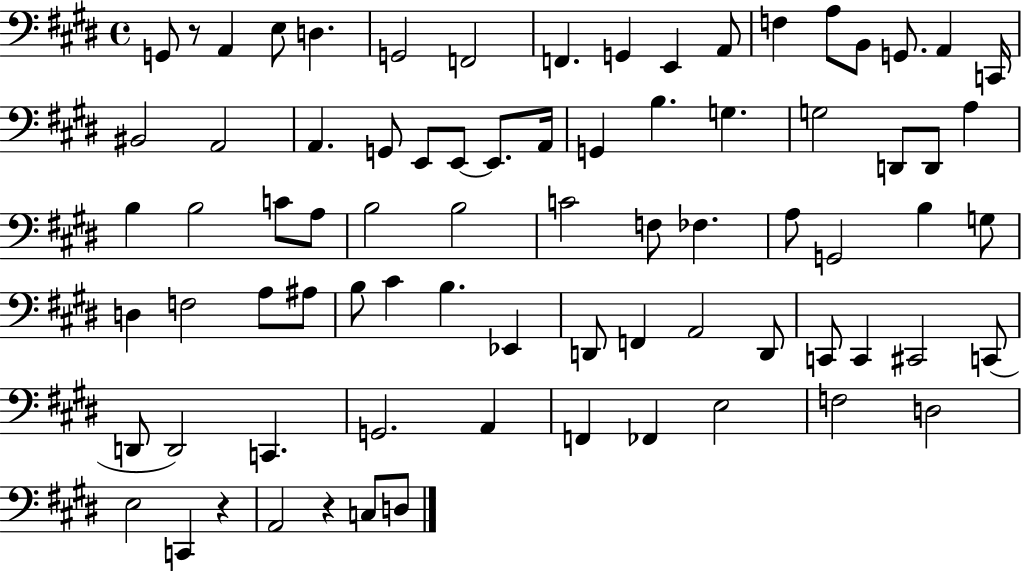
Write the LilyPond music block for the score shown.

{
  \clef bass
  \time 4/4
  \defaultTimeSignature
  \key e \major
  g,8 r8 a,4 e8 d4. | g,2 f,2 | f,4. g,4 e,4 a,8 | f4 a8 b,8 g,8. a,4 c,16 | \break bis,2 a,2 | a,4. g,8 e,8 e,8~ e,8. a,16 | g,4 b4. g4. | g2 d,8 d,8 a4 | \break b4 b2 c'8 a8 | b2 b2 | c'2 f8 fes4. | a8 g,2 b4 g8 | \break d4 f2 a8 ais8 | b8 cis'4 b4. ees,4 | d,8 f,4 a,2 d,8 | c,8 c,4 cis,2 c,8( | \break d,8 d,2) c,4. | g,2. a,4 | f,4 fes,4 e2 | f2 d2 | \break e2 c,4 r4 | a,2 r4 c8 d8 | \bar "|."
}